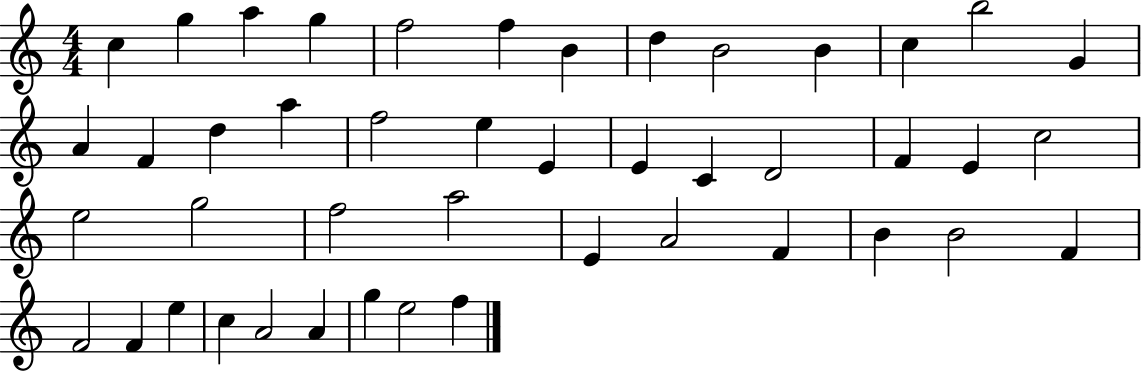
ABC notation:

X:1
T:
M:4/4
L:1/8
K:C
c2 g2 a2 g2 | f4 f2 B2 | d2 B4 B2 | c2 b4 G2 |
A2 F2 d2 a2 | f4 e2 E2 | E2 C2 D4 | F2 E2 c4 |
e4 g4 | f4 a4 | E2 A4 F2 | B2 B4 F2 |
F4 F2 e2 | c2 A4 A2 | g2 e4 f2 |]